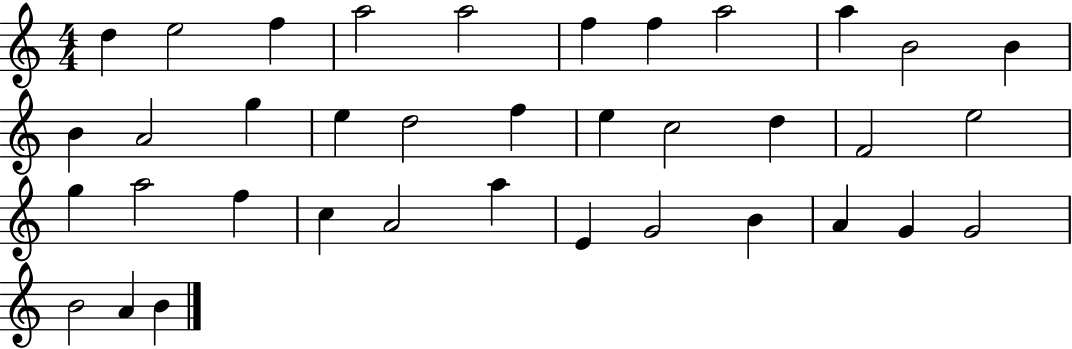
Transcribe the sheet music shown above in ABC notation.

X:1
T:
M:4/4
L:1/8
K:C
d2 e4 f2 | a4 a4 | f2 f2 a4 | a2 B4 B2 |
B2 A4 g2 | e2 d4 f2 | e2 c4 d2 | F4 e4 |
g2 a4 f2 | c2 A4 a2 | E2 G4 B2 | A2 G2 G4 |
B4 A2 B2 |]